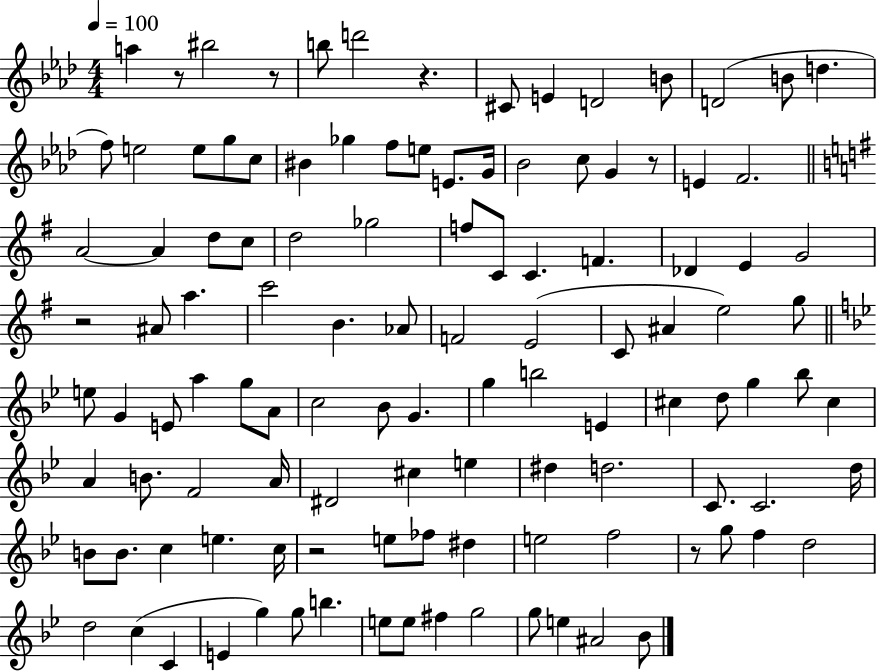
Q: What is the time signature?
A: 4/4